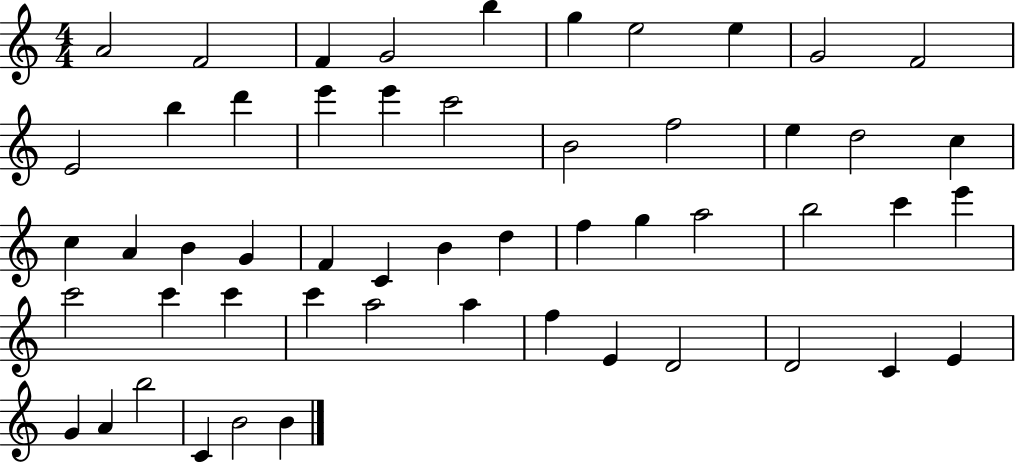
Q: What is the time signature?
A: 4/4